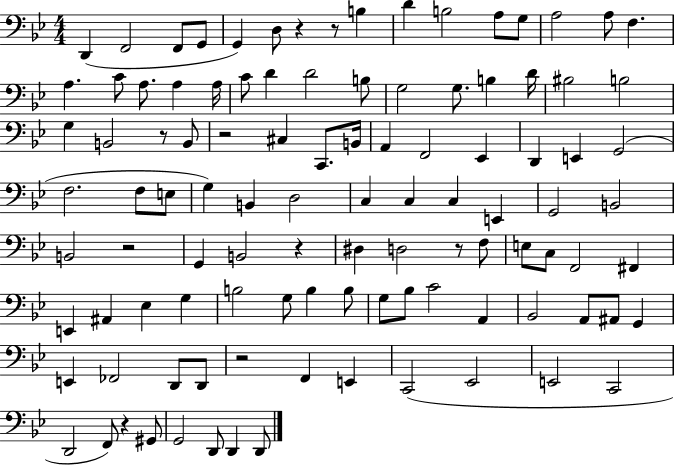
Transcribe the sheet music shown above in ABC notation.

X:1
T:
M:4/4
L:1/8
K:Bb clef=bass
(D,,2 F,,4 F,, G,, | G,,2) D, z2 z =B,2 | D2 =B,4 A, G, | A,4 A, F,3 |
A,3 C A,3/2 A,2 A,/2 | C D2 D4 =B, | G,4 G,3/2 =B,2 D/2 | ^B,4 =B,4 |
G,2 =B,,4 z =B,, | z4 ^C,2 =C,,3/2 =B,,/2 | A,,2 F,,4 E,,2 | D,,2 =E,,2 (G,,4 |
F,6 F, =E, | G,2) =B,,2 D,4 | C,2 C,2 C,2 =E,,2 | G,,4 =B,,4 |
=B,,4 z4 | G,,2 =B,,4 z2 | ^D,2 =D,4 z F, | =E, C, F,,4 ^F,,2 |
=E,,2 ^A,,2 _E,2 G,2 | =B,4 G, =B,2 =B, | G, B, C4 A,,2 | B,,4 A,, ^A,, G,,2 |
=E,,2 _F,,4 D,, D,, | z4 F,,2 =E,,2 | (C,,4 E,,4 | =E,,4 C,,4 |
D,,4 F,,) z2 ^G,, | G,,4 D,, D,,2 D,, |]